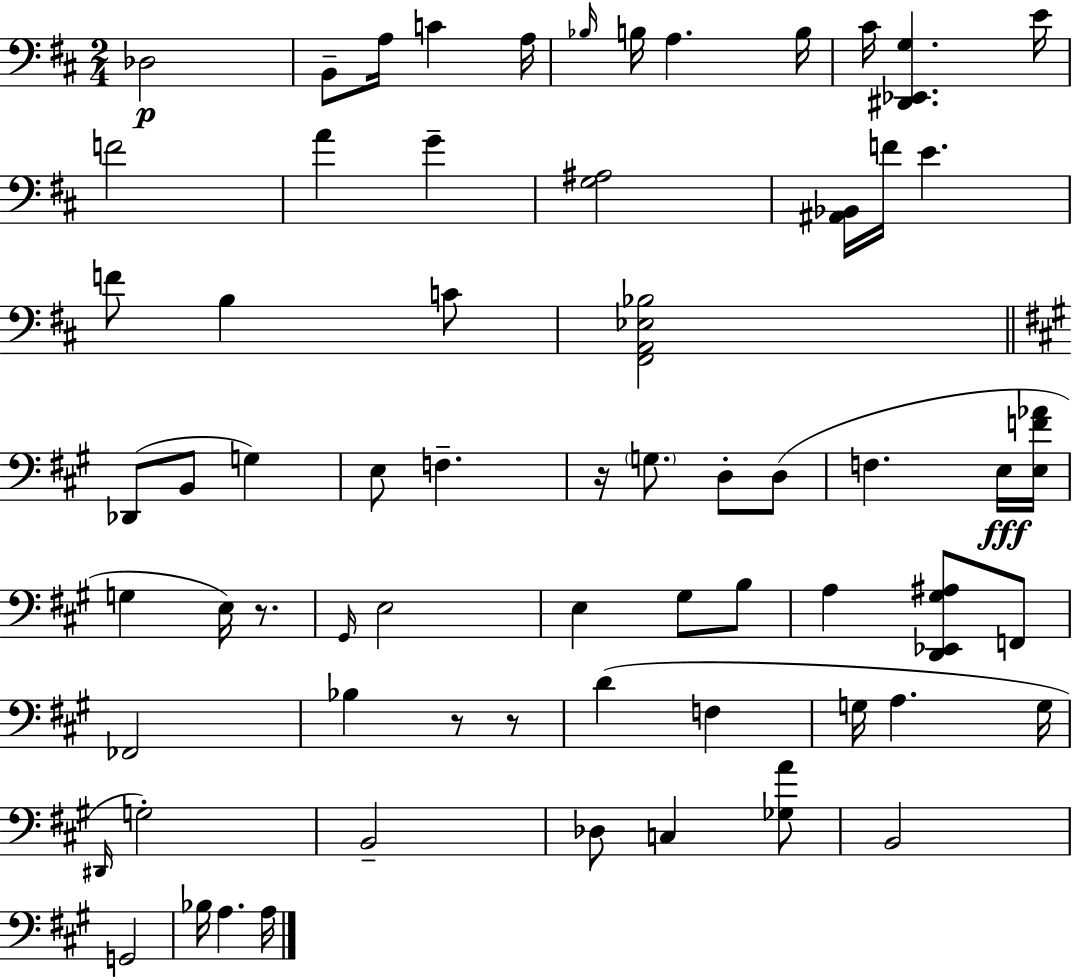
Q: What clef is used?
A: bass